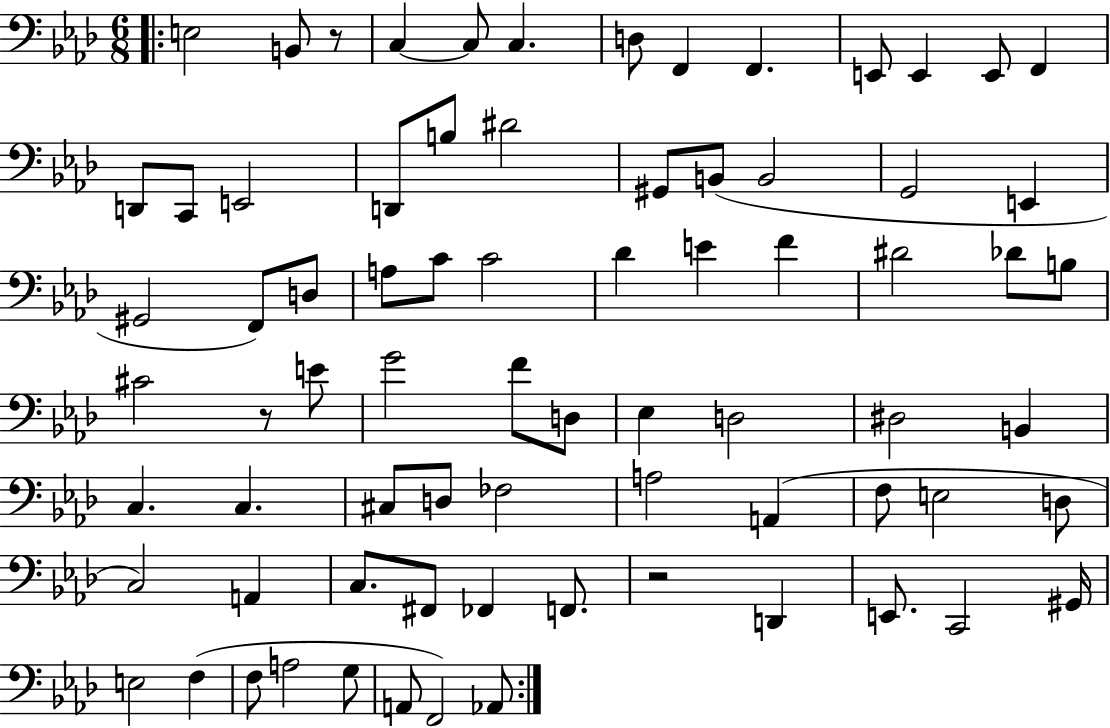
{
  \clef bass
  \numericTimeSignature
  \time 6/8
  \key aes \major
  \repeat volta 2 { \bar ".|:" e2 b,8 r8 | c4~ c8 c4. | d8 f,4 f,4. | e,8 e,4 e,8 f,4 | \break d,8 c,8 e,2 | d,8 b8 dis'2 | gis,8 b,8( b,2 | g,2 e,4 | \break gis,2 f,8) d8 | a8 c'8 c'2 | des'4 e'4 f'4 | dis'2 des'8 b8 | \break cis'2 r8 e'8 | g'2 f'8 d8 | ees4 d2 | dis2 b,4 | \break c4. c4. | cis8 d8 fes2 | a2 a,4( | f8 e2 d8 | \break c2) a,4 | c8. fis,8 fes,4 f,8. | r2 d,4 | e,8. c,2 gis,16 | \break e2 f4( | f8 a2 g8 | a,8 f,2) aes,8 | }
}